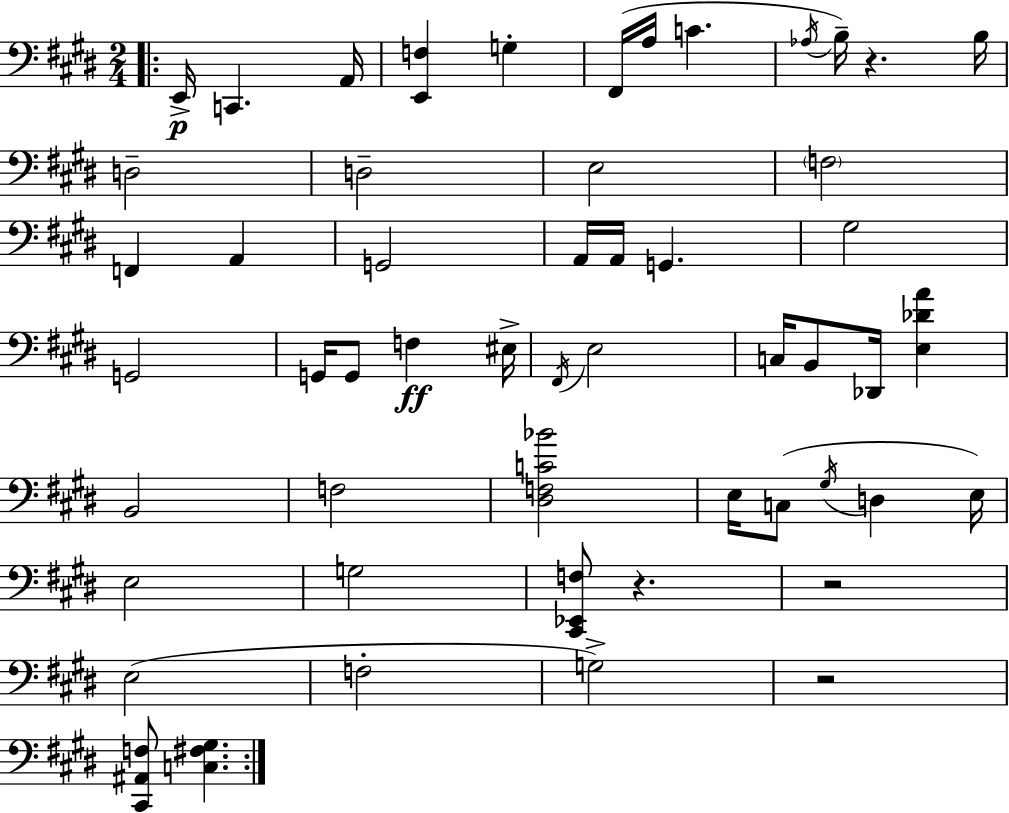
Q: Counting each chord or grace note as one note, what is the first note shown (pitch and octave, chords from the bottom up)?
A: E2